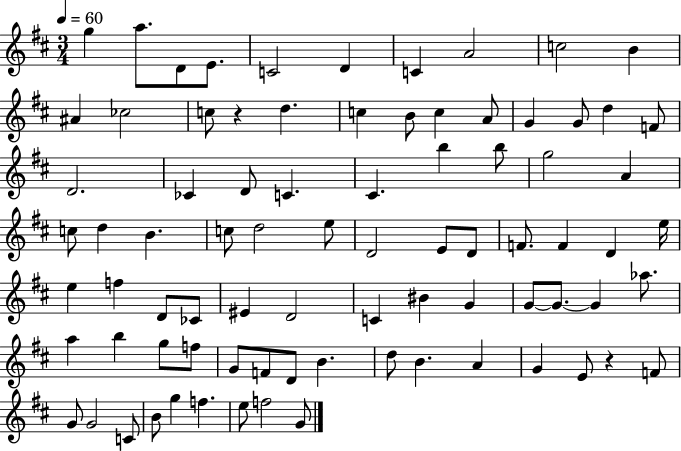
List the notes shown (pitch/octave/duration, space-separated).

G5/q A5/e. D4/e E4/e. C4/h D4/q C4/q A4/h C5/h B4/q A#4/q Cb5/h C5/e R/q D5/q. C5/q B4/e C5/q A4/e G4/q G4/e D5/q F4/e D4/h. Cb4/q D4/e C4/q. C#4/q. B5/q B5/e G5/h A4/q C5/e D5/q B4/q. C5/e D5/h E5/e D4/h E4/e D4/e F4/e. F4/q D4/q E5/s E5/q F5/q D4/e Cb4/e E#4/q D4/h C4/q B#4/q G4/q G4/e G4/e. G4/q Ab5/e. A5/q B5/q G5/e F5/e G4/e F4/e D4/e B4/q. D5/e B4/q. A4/q G4/q E4/e R/q F4/e G4/e G4/h C4/e B4/e G5/q F5/q. E5/e F5/h G4/e